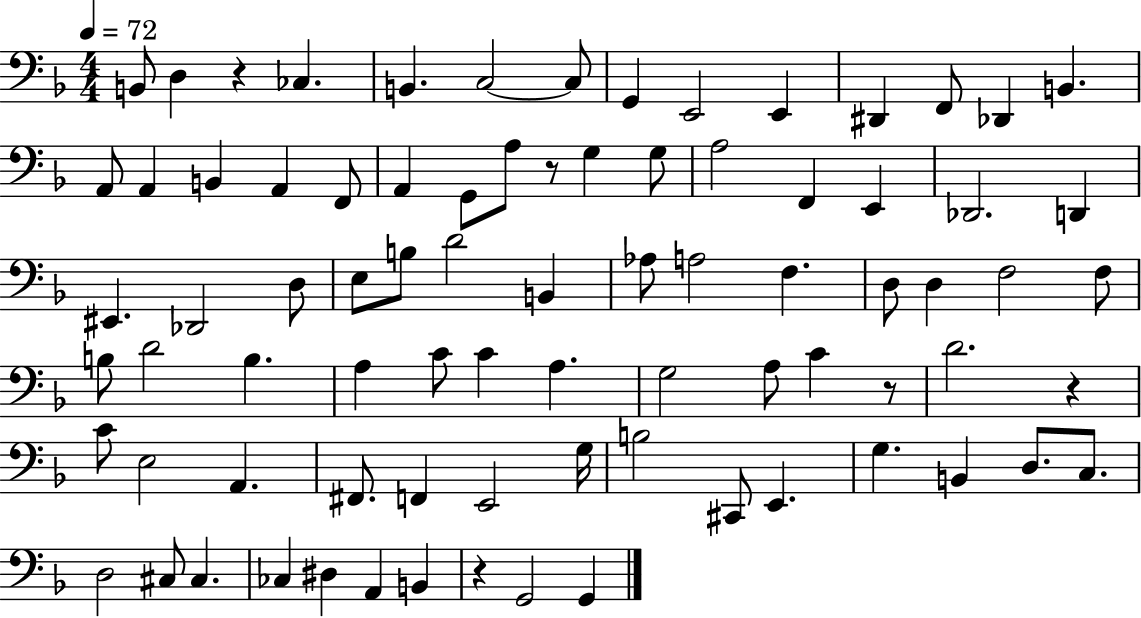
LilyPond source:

{
  \clef bass
  \numericTimeSignature
  \time 4/4
  \key f \major
  \tempo 4 = 72
  b,8 d4 r4 ces4. | b,4. c2~ c8 | g,4 e,2 e,4 | dis,4 f,8 des,4 b,4. | \break a,8 a,4 b,4 a,4 f,8 | a,4 g,8 a8 r8 g4 g8 | a2 f,4 e,4 | des,2. d,4 | \break eis,4. des,2 d8 | e8 b8 d'2 b,4 | aes8 a2 f4. | d8 d4 f2 f8 | \break b8 d'2 b4. | a4 c'8 c'4 a4. | g2 a8 c'4 r8 | d'2. r4 | \break c'8 e2 a,4. | fis,8. f,4 e,2 g16 | b2 cis,8 e,4. | g4. b,4 d8. c8. | \break d2 cis8 cis4. | ces4 dis4 a,4 b,4 | r4 g,2 g,4 | \bar "|."
}